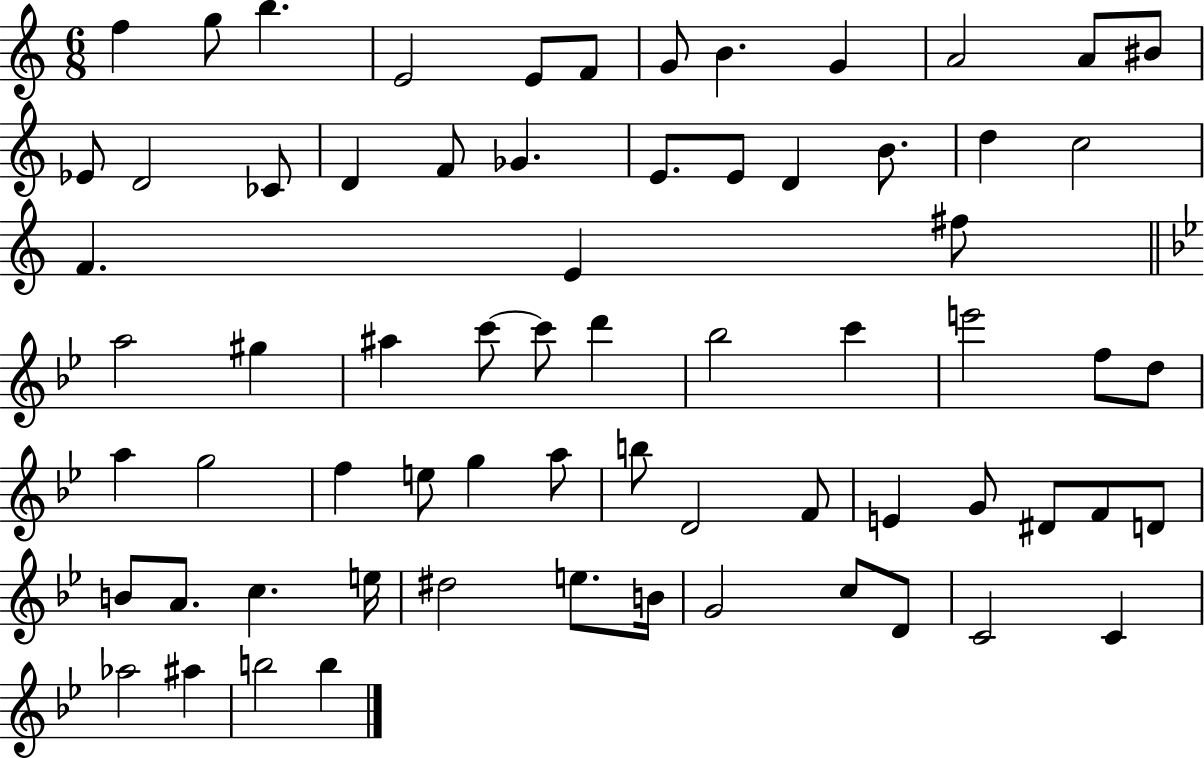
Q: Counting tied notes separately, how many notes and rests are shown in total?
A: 68